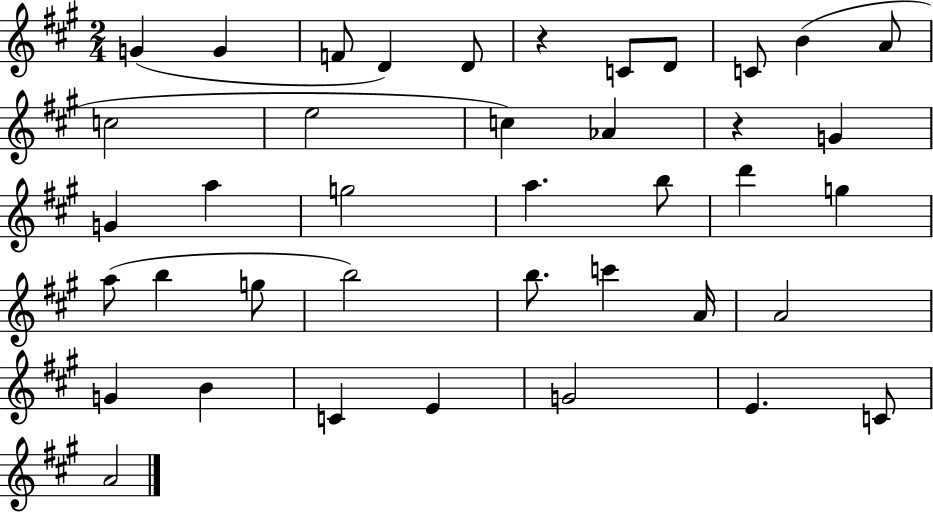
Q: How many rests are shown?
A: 2